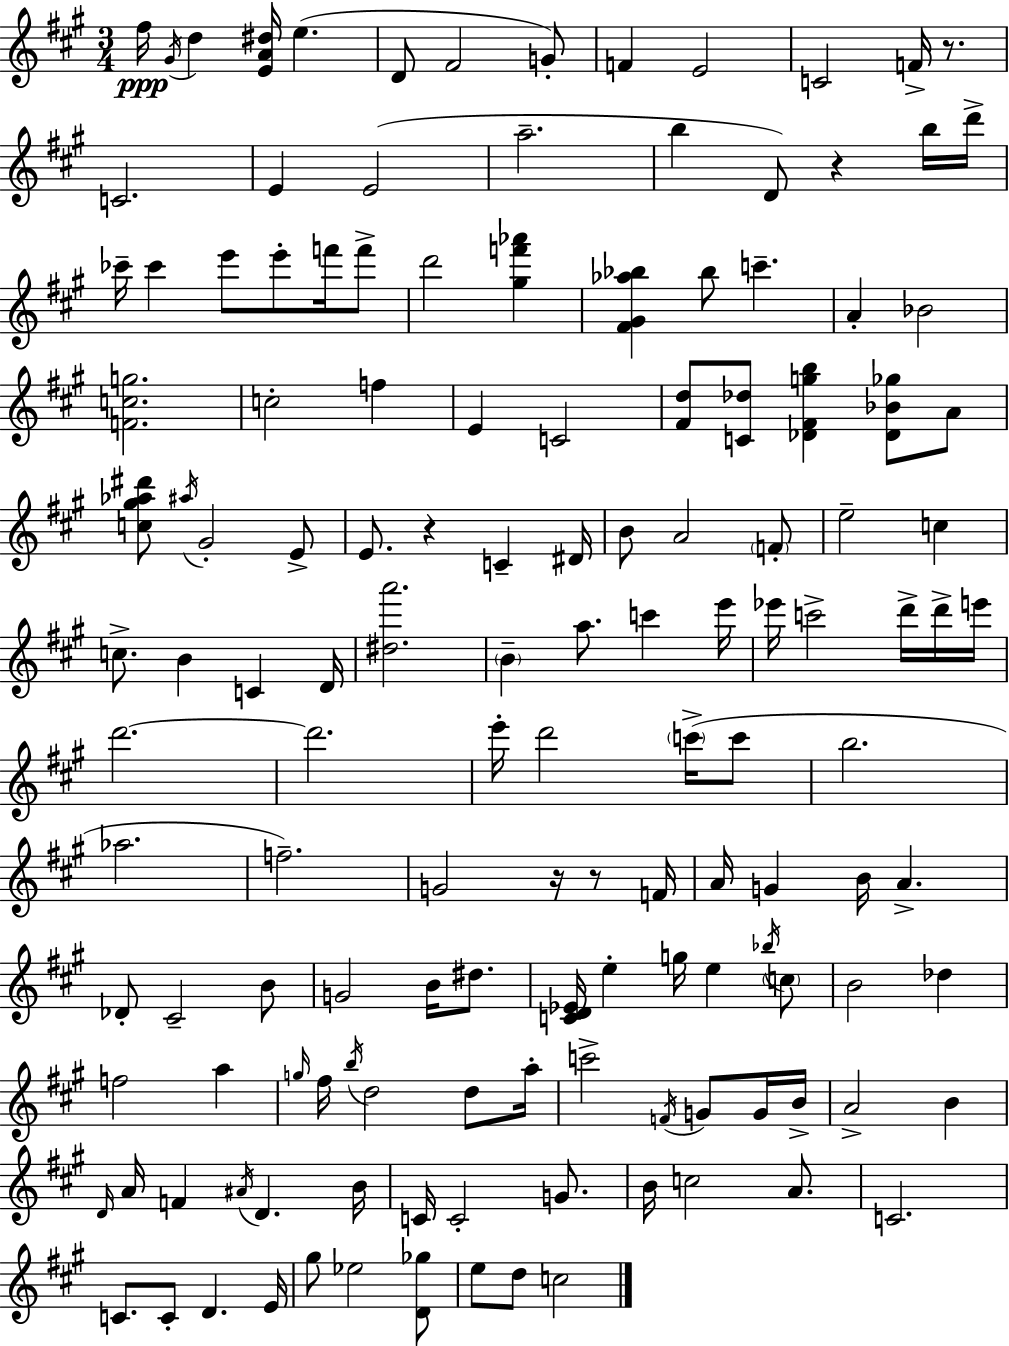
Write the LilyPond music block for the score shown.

{
  \clef treble
  \numericTimeSignature
  \time 3/4
  \key a \major
  fis''16\ppp \acciaccatura { gis'16 } d''4 <e' a' dis''>16 e''4.( | d'8 fis'2 g'8-.) | f'4 e'2 | c'2 f'16-> r8. | \break c'2. | e'4 e'2( | a''2.-- | b''4 d'8) r4 b''16 d'''16-> | \break ces'''16-- ces'''4 e'''8 e'''8-. f'''16 f'''8-> | d'''2 <gis'' f''' aes'''>4 | <fis' gis' aes'' bes''>4 bes''8 c'''4.-- | a'4-. bes'2 | \break <f' c'' g''>2. | c''2-. f''4 | e'4 c'2 | <fis' d''>8 <c' des''>8 <des' fis' g'' b''>4 <des' bes' ges''>8 a'8 | \break <c'' gis'' aes'' dis'''>8 \acciaccatura { ais''16 } gis'2-. e'8-> | e'8. r4 c'4-- dis'16 | b'8 a'2 \parenthesize f'8-. | e''2-- c''4 | \break c''8.-> b'4 c'4 d'16 | <dis'' a'''>2. | \parenthesize b'4-- a''8. c'''4 e'''16 | ees'''16 c'''2-> d'''16-> d'''16-> e'''16 | \break d'''2.~ | d'''2. | e'''16-. d'''2 \parenthesize c'''16->( c'''8 | b''2. | \break aes''2. | f''2.--) | g'2 r16 r8 f'16 | a'16 g'4 b'16 a'4.-> | \break des'8-. cis'2-- b'8 | g'2 b'16 dis''8. | <c' d' ees'>16 e''4-. g''16 e''4 \acciaccatura { bes''16 } \parenthesize c''8 | b'2 des''4 | \break f''2 a''4 | \grace { g''16 } fis''16 \acciaccatura { b''16 } d''2 d''8 a''16-. | c'''2-> \acciaccatura { f'16 } g'8 g'16 b'16-> | a'2-> b'4 | \break \grace { d'16 } a'16 f'4 \acciaccatura { ais'16 } d'4. b'16 | c'16 c'2-. g'8. | b'16 c''2 a'8. | c'2. | \break c'8. c'8-. d'4. e'16 | gis''8 ees''2 <d' ges''>8 | e''8 d''8 c''2 | \bar "|."
}